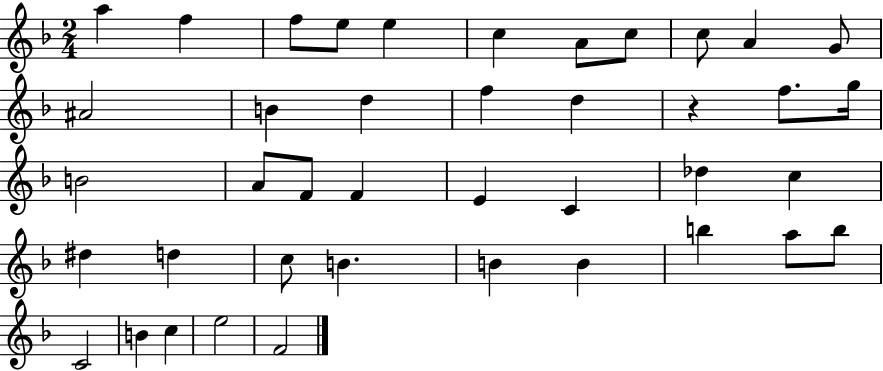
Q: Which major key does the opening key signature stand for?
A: F major